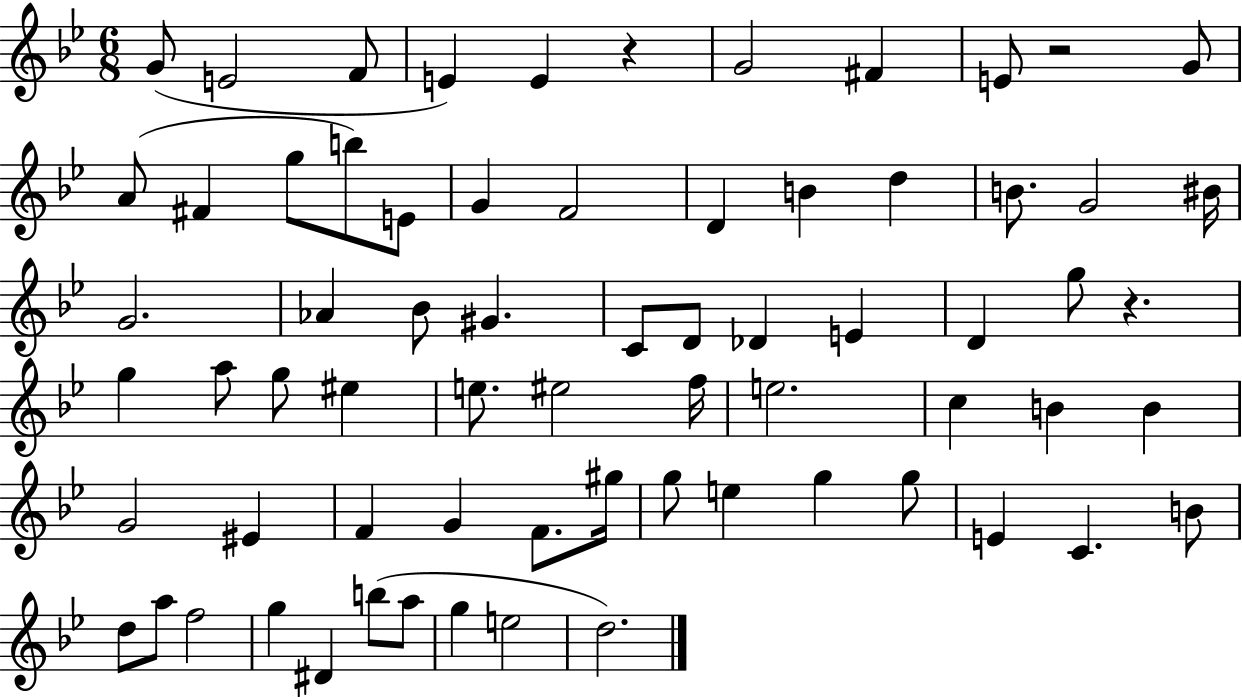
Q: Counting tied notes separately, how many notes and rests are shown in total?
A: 69